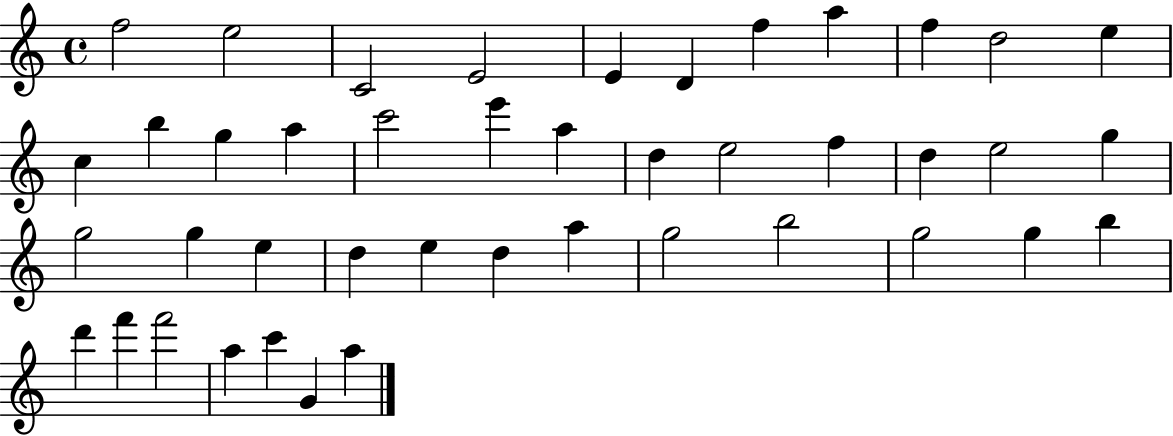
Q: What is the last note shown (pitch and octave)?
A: A5